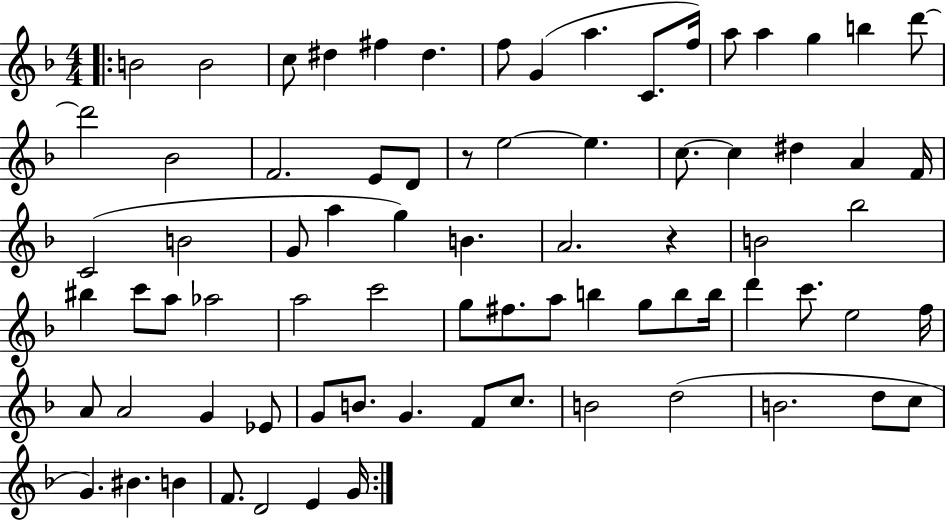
B4/h B4/h C5/e D#5/q F#5/q D#5/q. F5/e G4/q A5/q. C4/e. F5/s A5/e A5/q G5/q B5/q D6/e D6/h Bb4/h F4/h. E4/e D4/e R/e E5/h E5/q. C5/e. C5/q D#5/q A4/q F4/s C4/h B4/h G4/e A5/q G5/q B4/q. A4/h. R/q B4/h Bb5/h B#5/q C6/e A5/e Ab5/h A5/h C6/h G5/e F#5/e. A5/e B5/q G5/e B5/e B5/s D6/q C6/e. E5/h F5/s A4/e A4/h G4/q Eb4/e G4/e B4/e. G4/q. F4/e C5/e. B4/h D5/h B4/h. D5/e C5/e G4/q. B#4/q. B4/q F4/e. D4/h E4/q G4/s